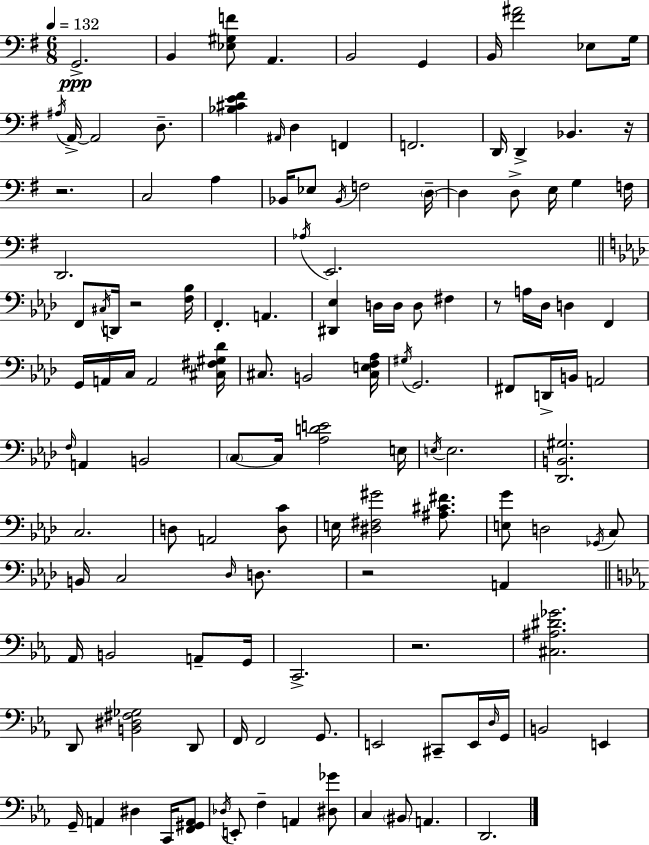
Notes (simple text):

G2/h. B2/q [Eb3,G#3,F4]/e A2/q. B2/h G2/q B2/s [F#4,A#4]/h Eb3/e G3/s {A#3/s} A2/s A2/h D3/e. [Bb3,C#4,E4,F#4]/q {A#2/s} D3/q F2/q F2/h. D2/s D2/q Bb2/q. R/s R/h. C3/h A3/q Bb2/s Eb3/e {Bb2/s} F3/h D3/s D3/q D3/e E3/s G3/q F3/s D2/h. {Ab3/s} E2/h. F2/e {C#3/s} D2/s R/h [F3,Bb3]/s F2/q. A2/q. [D#2,Eb3]/q D3/s D3/s D3/e F#3/q R/e A3/s Db3/s D3/q F2/q G2/s A2/s C3/s A2/h [C#3,F#3,G#3,Db4]/s C#3/e. B2/h [C#3,E3,F3,Ab3]/s {G#3/s} G2/h. F#2/e D2/s B2/s A2/h {F3/s} A2/q B2/h C3/e C3/s [Ab3,D4,E4]/h E3/s {E3/s} E3/h. [Db2,B2,G#3]/h. C3/h. D3/e A2/h [D3,C4]/e E3/s [D#3,F#3,G#4]/h [A#3,C#4,F#4]/e. [E3,G4]/e D3/h {Gb2/s} C3/e B2/s C3/h {Db3/s} D3/e. R/h A2/q Ab2/s B2/h A2/e G2/s C2/h. R/h. [C#3,A#3,D#4,Gb4]/h. D2/e [B2,D#3,F#3,Gb3]/h D2/e F2/s F2/h G2/e. E2/h C#2/e E2/s {D3/s} G2/s B2/h E2/q G2/s A2/q D#3/q C2/s [F2,G#2,A2]/e {Db3/s} E2/e F3/q A2/q [D#3,Gb4]/e C3/q B#2/e A2/q. D2/h.